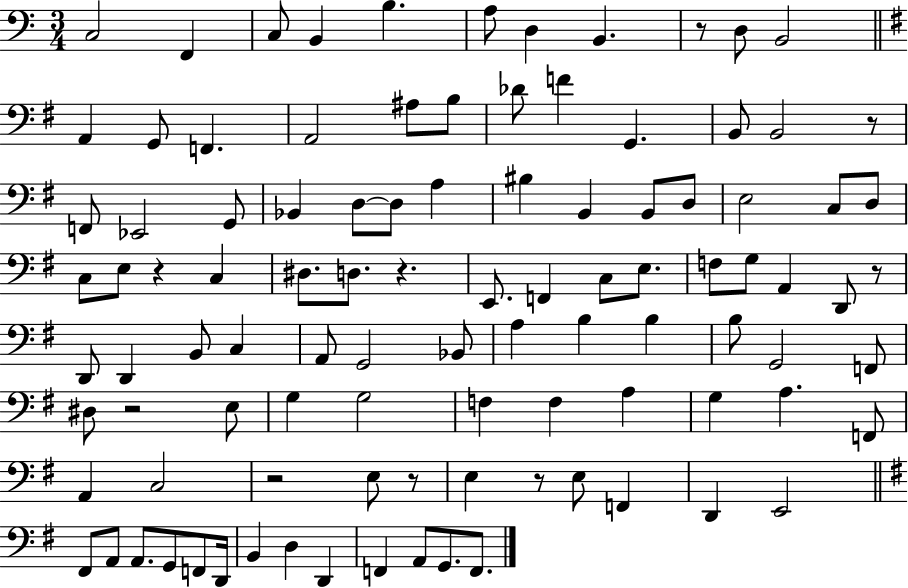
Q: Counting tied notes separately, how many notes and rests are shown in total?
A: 101